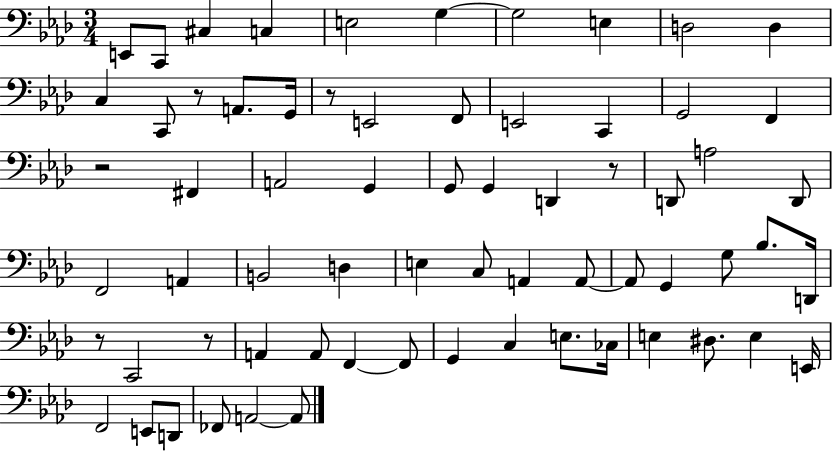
{
  \clef bass
  \numericTimeSignature
  \time 3/4
  \key aes \major
  e,8 c,8 cis4 c4 | e2 g4~ | g2 e4 | d2 d4 | \break c4 c,8 r8 a,8. g,16 | r8 e,2 f,8 | e,2 c,4 | g,2 f,4 | \break r2 fis,4 | a,2 g,4 | g,8 g,4 d,4 r8 | d,8 a2 d,8 | \break f,2 a,4 | b,2 d4 | e4 c8 a,4 a,8~ | a,8 g,4 g8 bes8. d,16 | \break r8 c,2 r8 | a,4 a,8 f,4~ f,8 | g,4 c4 e8. ces16 | e4 dis8. e4 e,16 | \break f,2 e,8 d,8 | fes,8 a,2~ a,8 | \bar "|."
}